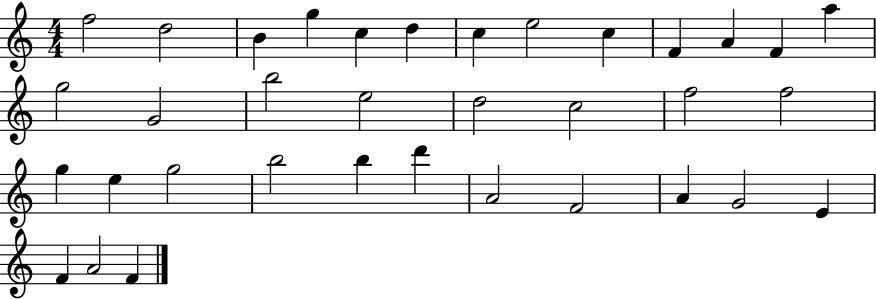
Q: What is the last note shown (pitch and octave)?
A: F4